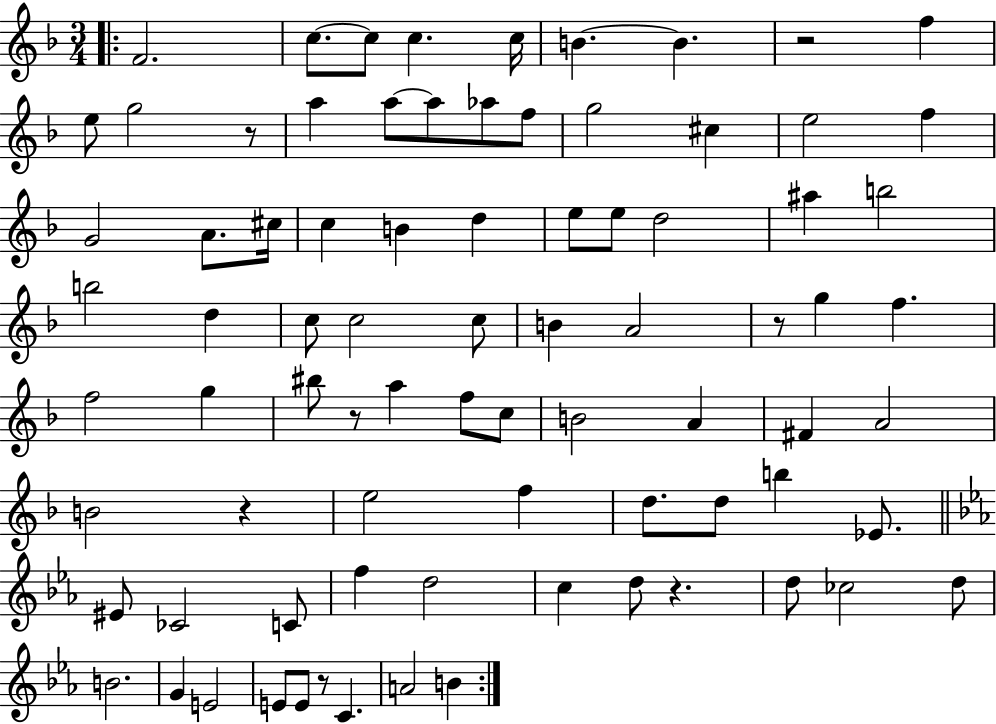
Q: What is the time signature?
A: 3/4